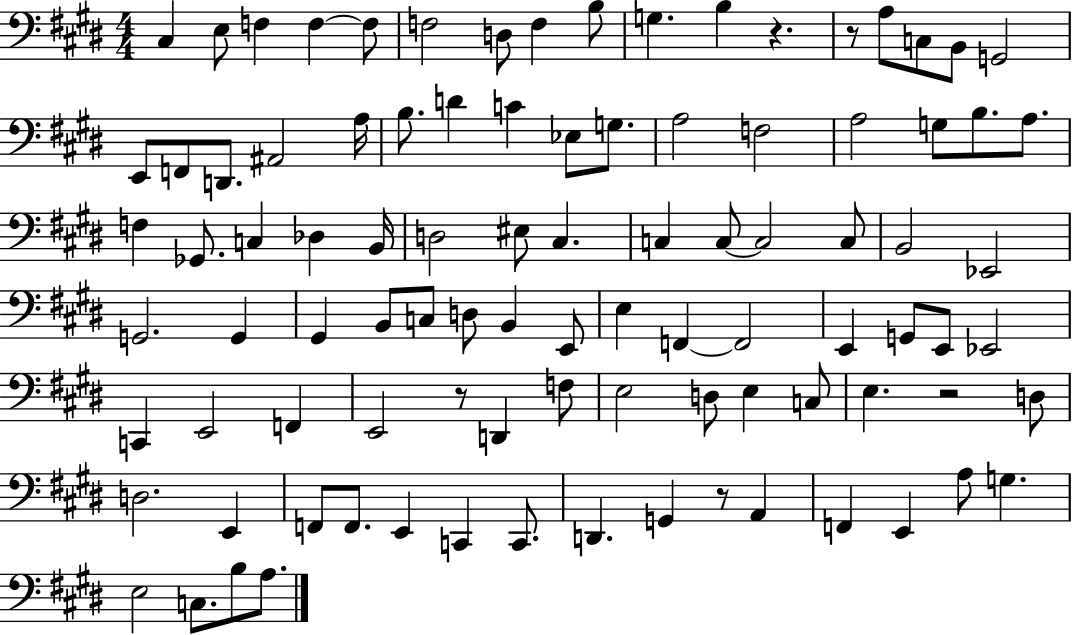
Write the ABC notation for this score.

X:1
T:
M:4/4
L:1/8
K:E clef=bass
C,2 E, =F,2 =F,2- =F, | =F,4 =D, =F,2 B, | =G,3 B,2 z3 | z A, =C, B,, =G,,4 |
E,, =F,, =D,,3/2 ^A,,4 =A,/2 | B,3/2 =D2 =C2 _E, =G,3/2 | A,4 =F,4 | A,4 =G, B,3/2 A,3/2 |
=F,2 _G,,3/2 =C,2 _D,2 B,,/2 | =D,4 ^E, C,3 | =C,2 =C,- =C,4 =C, | B,,4 _E,,4 |
=G,,6 =G,,2 | G,,2 B,, =C, =D, B,,2 E,, | E,2 =F,,2- =F,,4 | E,,2 =G,, E,, _E,,4 |
=C,,2 E,,4 =F,,2 | E,,4 z =D,,2 =F, | E,4 =D, E,2 =C, | E,3 z4 =D, |
=D,6 E,,2 | =F,, =F,,3/2 E,,2 =C,,2 =C,,3/2 | =D,,3 =G,,2 z A,,2 | =F,,2 E,,2 A, =G,3 |
E,4 =C,3/2 B, A,3/2 |]